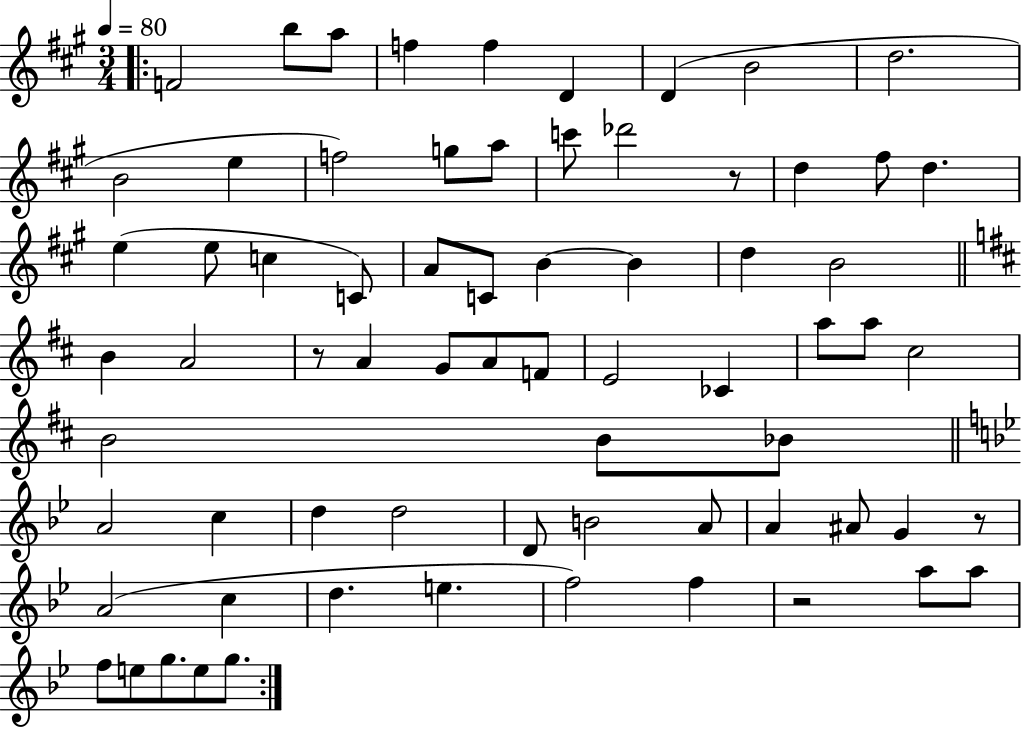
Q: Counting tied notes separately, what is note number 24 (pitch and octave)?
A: A4